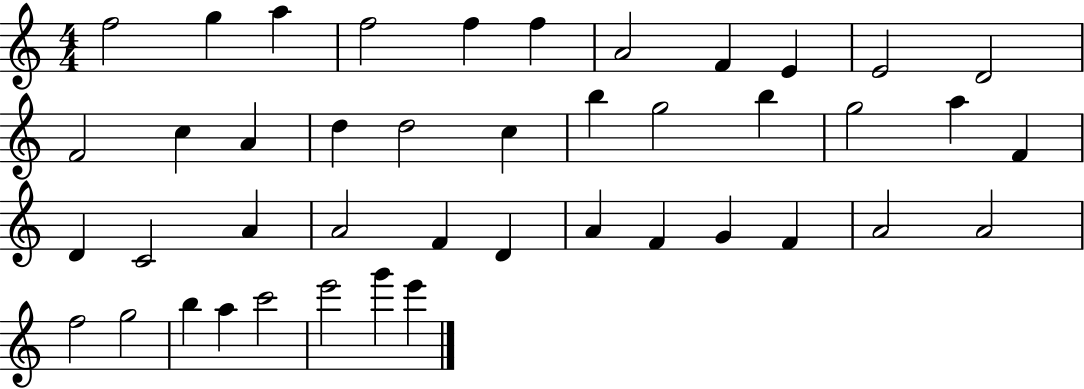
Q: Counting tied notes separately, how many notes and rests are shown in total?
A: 43